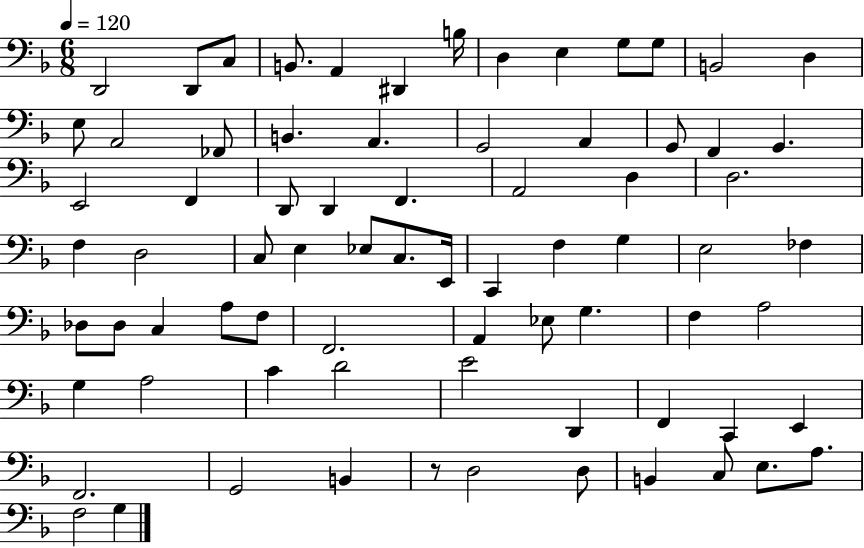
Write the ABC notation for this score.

X:1
T:
M:6/8
L:1/8
Q:1/4=120
K:F clef=bass
D,,4 D,, C, | =B,,3/2 A,,2 ^D,,2 =B,/2 | D,2 E,2 G, G, | =B,,4 D,2 |
E, A,,4 _F,, | =B,,3 A,,3 | G,,4 A,,2 | G,, F,,2 G,,3 |
E,,4 F,,2 | D,, D,,2 F,,3 | A,,4 D,2 | D,6 |
F,2 D,4 | C, E,2 _E, C,3/2 =E,,/2 | C,,2 F,2 G,2 | E,4 _F,2 |
_D, _D, C,2 A, F, | F,,6 | A,,2 _E, G,3 | F,2 A,4 |
G,2 A,4 | C2 D4 | E4 D,,2 | F,,2 C,,2 E,,2 |
F,,6 | G,,4 =B,,2 | z D,4 D, | =B,,2 C, E,3/2 A,3/2 |
F,4 G,2 |]